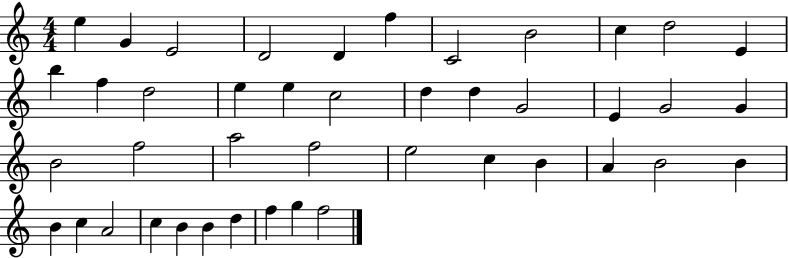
E5/q G4/q E4/h D4/h D4/q F5/q C4/h B4/h C5/q D5/h E4/q B5/q F5/q D5/h E5/q E5/q C5/h D5/q D5/q G4/h E4/q G4/h G4/q B4/h F5/h A5/h F5/h E5/h C5/q B4/q A4/q B4/h B4/q B4/q C5/q A4/h C5/q B4/q B4/q D5/q F5/q G5/q F5/h